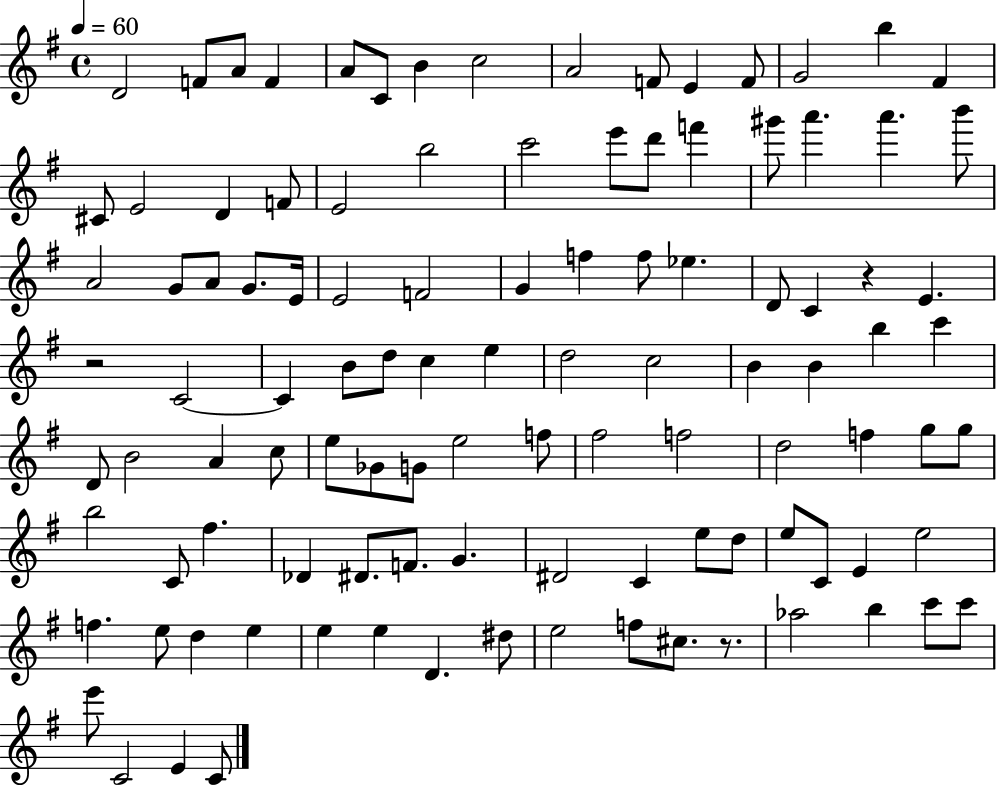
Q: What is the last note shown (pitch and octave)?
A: C4